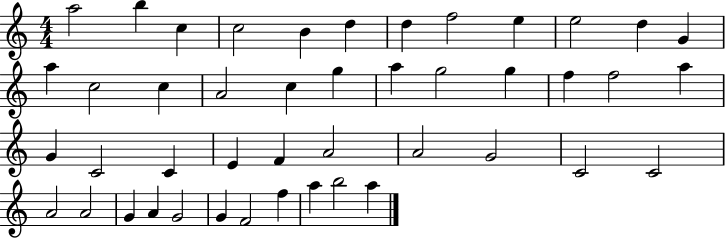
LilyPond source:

{
  \clef treble
  \numericTimeSignature
  \time 4/4
  \key c \major
  a''2 b''4 c''4 | c''2 b'4 d''4 | d''4 f''2 e''4 | e''2 d''4 g'4 | \break a''4 c''2 c''4 | a'2 c''4 g''4 | a''4 g''2 g''4 | f''4 f''2 a''4 | \break g'4 c'2 c'4 | e'4 f'4 a'2 | a'2 g'2 | c'2 c'2 | \break a'2 a'2 | g'4 a'4 g'2 | g'4 f'2 f''4 | a''4 b''2 a''4 | \break \bar "|."
}